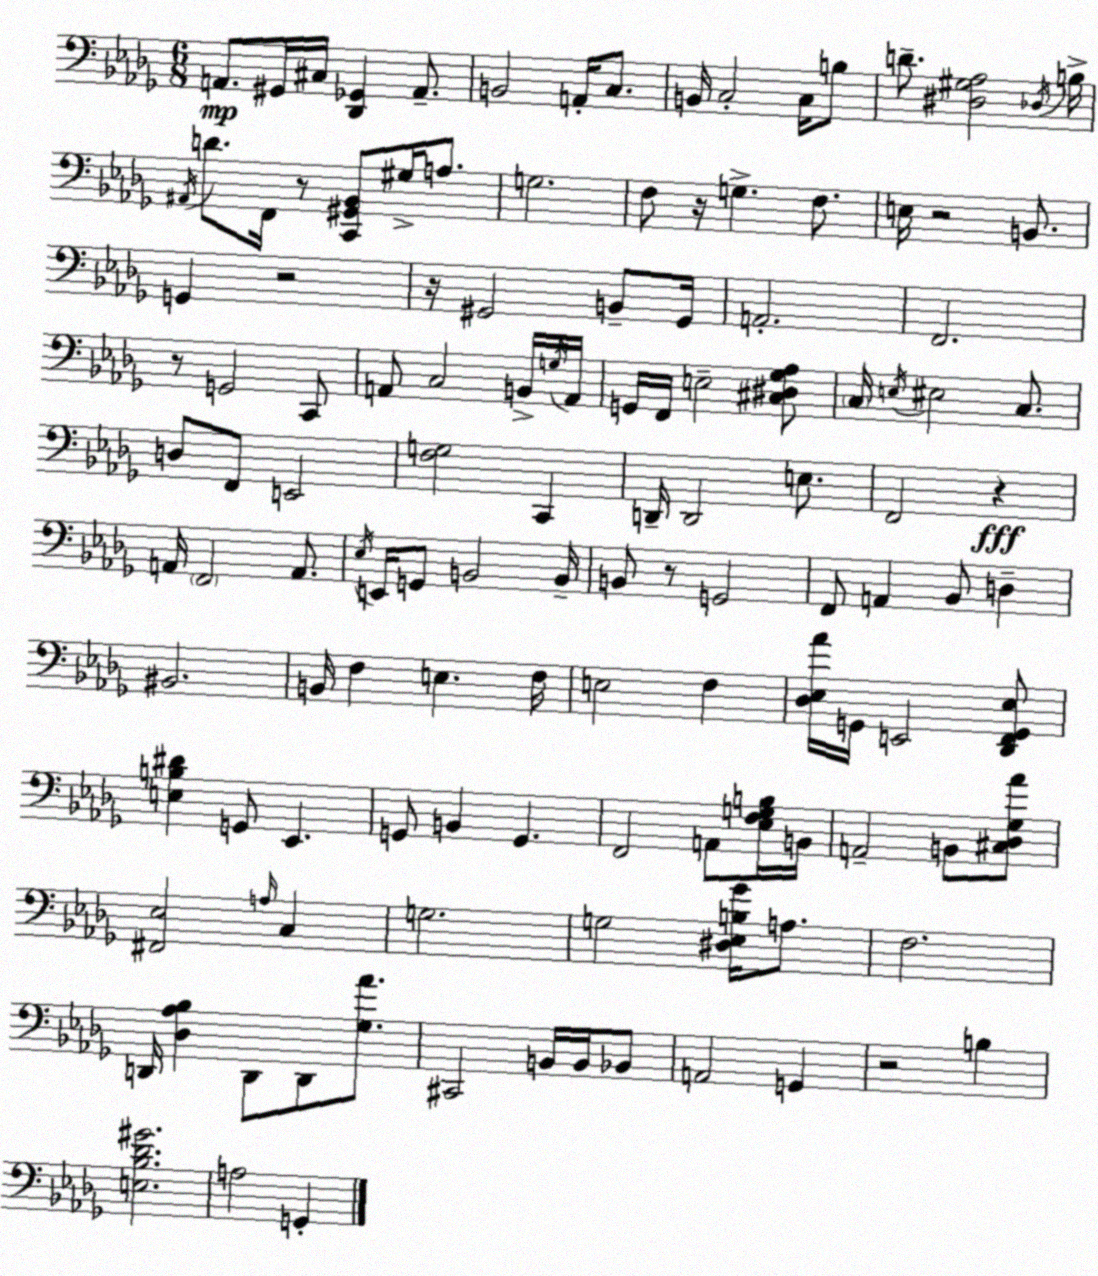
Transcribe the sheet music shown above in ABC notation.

X:1
T:
M:6/8
L:1/8
K:Bbm clef=bass
!mp!=A,,3/2 ^G,,/2 ^C,/2 [D,,_G,,]2 !tenuto!=A,,3/2 | =B,,4 .=A,,/2 C,3/2 | =B,,/2 .C,4 C,/2 =B, | !tenuto!=D3/2 [^D,^G,A,]4 {/_D,/2} !accent!=B,/2 |
{/^A,,/2} =D3/2 F,,/2 z [C,,^G,,B,,] !accent!^G,/2 =A,3/2 | =G,6 | F, z/2 !accent!=G,3 F,3/2 | =E,/2 z4 =B,,3/2 |
=G,,2 z4 | z/2 ^G,,4 !tenuto!=B,, ^G,,/2 | .=A,,6 | F,,6 |
z =G,,4 C,, | =A,, C,4 !accent!=B,,/2 {/=G,/2} =A,,/2 | =G,,/2 F,,/2 !tenuto!=E,4 [^C,^D,_G,A,] | C,/2 {/=E,/2} ^E,4 C,3/2 |
=D, F,, =E,,4 | [F,=G,]4 C,,2 | !tenuto!=D,,/2 =D,,4 =E,3/2 | F,,4 !fff!z2 |
=A,,/2 F,,4 =A,,3/2 | {/E,/2} =E,,/2 =G,, =B,,4 !tenuto!=B,,/2 | =B,, z =G,,4 | F,, =A,,2 B,, !tenuto!=D,2 |
^B,,6 | =B,,/2 F,2 =E,3 F,/2 | =E,4 F,2 | [D,E,A]/2 =G,,/2 =E,,4 [D,,F,,=G,,_E,] |
[=E,=B,^D]2 =G,, _E,,3 | =G,, =B,,2 =G,,3 | F,,4 =A,, [E,F,=G,=B,]/2 =B,,/2 | !tenuto!=A,,4 =B,, [^C,D,G,_A] |
[^F,,E,]4 {=A,/2} C,2 | =G,6 | =G,4 [^D,E,=B,_G]/2 =A,3/2 | F,6 |
=D,,/2 [_D,A,B,]2 =D,, =D,, [G,A]3/2 | ^C,,4 =B,,/2 =B,,/2 _B,, | =A,,4 =G,,2 | z4 =B,2 |
[=E,B,D^G]6 | =A,4 .=G,,2 |]